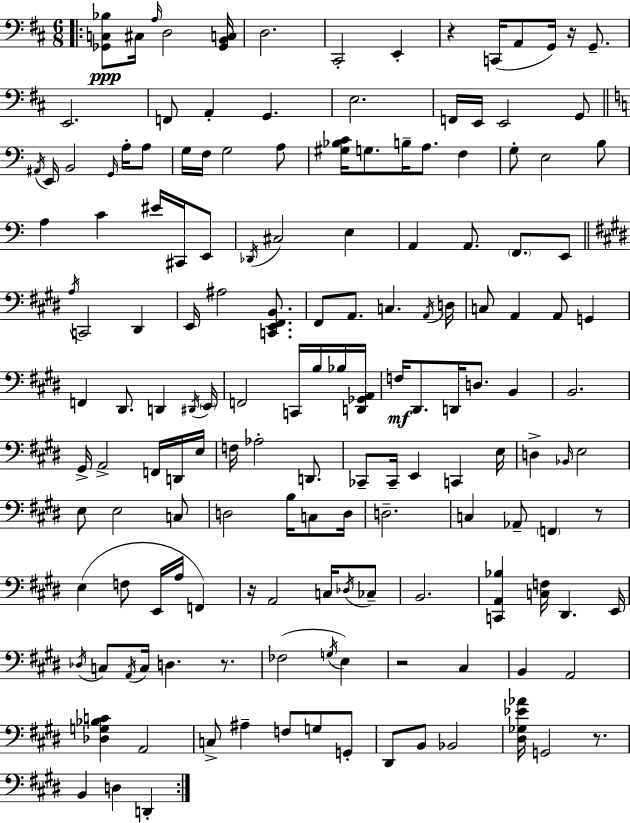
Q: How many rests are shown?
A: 7